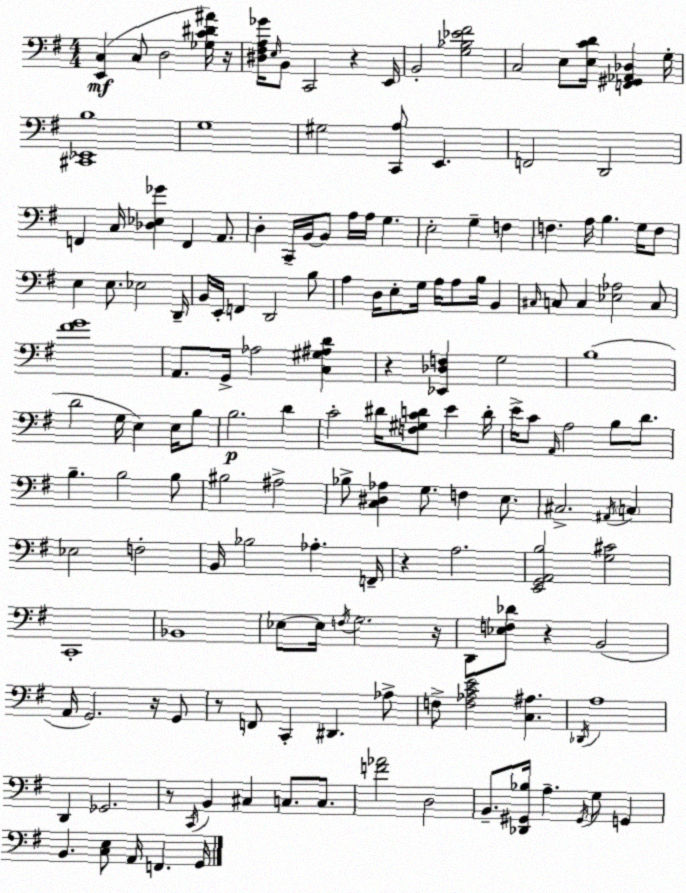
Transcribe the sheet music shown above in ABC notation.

X:1
T:
M:4/4
L:1/8
K:G clef=bass
(!mf![E,,C,]2 C, D,4 [_G,C^D^A]/2) z/2 | [^D,F,A,_G]/2 {E,/2} B,, C,,4 z2 E,,/2 | .B,,4 [G,_B,_EF]4 | C,4 E, [E,CD]/2 [=F,,^G,,_A,,_D,]2 .=G,/2 |
[^C,,_E,,B,]8 | G,8 | ^G,4 [C,,A,] E,,3 | =F,,4 D,,4 |
=F,,2 C,/2 [_D,_E,_G]2 =F,,2 A,,3/2 | .D,2 !tenuto!C,,/2 B,,/2- B,, A,/2 A,/2 G,3 | .E,4 !tenuto!G,2 =F,2 | =F,3 A,/2 B,3 G,/2 =F, |
E,2 E,3/2 _E,4 !tenuto!D,,/2 | B,,/2 .E,,/2 =F,,2 D,,4 B, | A,2 D,/2 .E, G,/2 A,/2 A, B,/2 B,,2 | {^C,/2} =C, =C,2 [_E,_A,]4 =C, |
[FG]8 | A,,3/2 !accent!G,,/2 _A,4 [C,^G,^A,D]2 | z2 [_E,,_D,=F,]2 G,4 | (B,8 |
D4 G,/2 E,2) E,/2 B, | !p!B,6 D2 | .C4 ^D/2 [=F,^G,C=D] E2 .=D/2 | !accent!E/2 C {A,,/2} A,4 B, D3/2 |
!tenuto!B,3 B,4 B, | ^B,4 !accent!^A,4 | !accent!_B, [C,^D,_A,]2 G,3/2 =F,2 E,3/2 | !accent!^C,6 {/^A,,/2} =C,2 |
_E,4 .=F,4 | B,,/2 _B,4 ._A,3 !tenuto!=F,,/2 | z2 A,6 | [E,,G,,A,,B,]4 [G,^C]4 |
.C,,8 | _B,,8 | _E,- _E,/2 {/=F,/2} G,6 z/2 | D,, [_E,=F,_D] z2 (B,,4 |
A,,/2 G,,6) z/2 G,, | z =F,, .C,,2 ^D,,3 !accent!_A, | !accent!=F, [=F,_A,CE]4 [C,^A,]3 | {/_D,,/2} A,8 |
D,,2 _G,,6 | z {/C,,/2} B,,2 ^C,2 =C,3/2 =C,3/2 | [=F_A]4 D,4 | !tenuto!B,,3/2 [_D,,^G,,_B,]/2 !tenuto!A,3 {/^G,,/2} =G, =G,,2 |
B,,3 [C,E,] A,,/2 =F,,3 G,,/2 |]